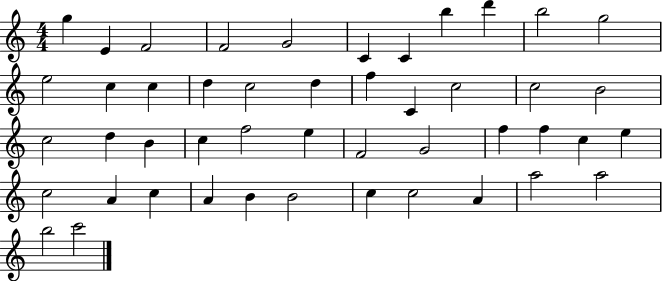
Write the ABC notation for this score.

X:1
T:
M:4/4
L:1/8
K:C
g2 E2 F4 | F4 G4 | C2 C2 b2 d'2 | b4 g4 |
e4 c2 c2 | d2 c4 d2 | f2 C2 c4 | c4 B4 |
c4 d2 B2 | c2 f4 e2 | F4 G4 | f2 f2 c2 e2 |
c4 A2 c2 | A2 B2 B4 | c2 c4 A2 | a4 a4 |
b4 c'4 |]